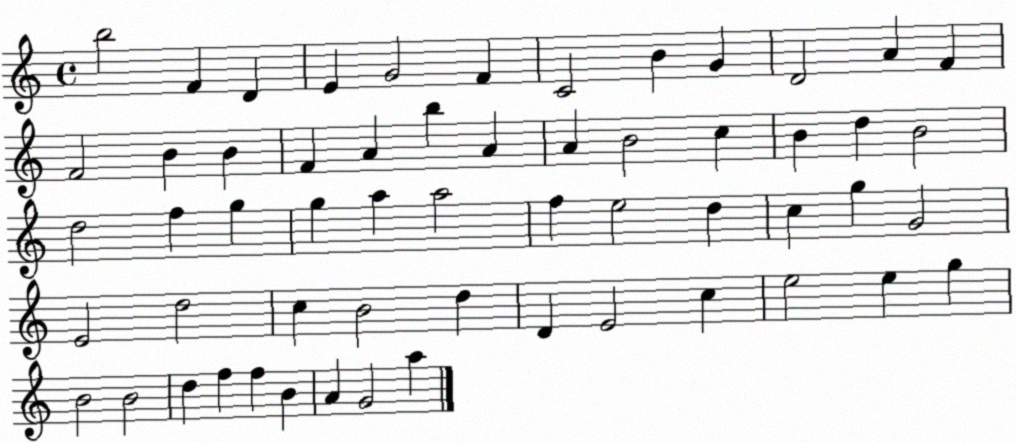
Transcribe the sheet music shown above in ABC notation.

X:1
T:
M:C
L:1/8
K:C
b4 F2 D2 | E2 G4 F2 | C4 B2 G2 | D4 A2 F2 |
F4 B2 B2 | F2 A2 b2 A2 | A2 B4 c2 | B2 d2 B4 |
d4 f2 g2 | g2 a2 a4 | f2 e4 d2 | c2 g2 G4 |
E4 d4 | c2 B4 d2 | D2 E4 c2 | e4 e2 g2 |
B4 B4 | d2 f2 f2 B2 | A2 G4 a2 |]